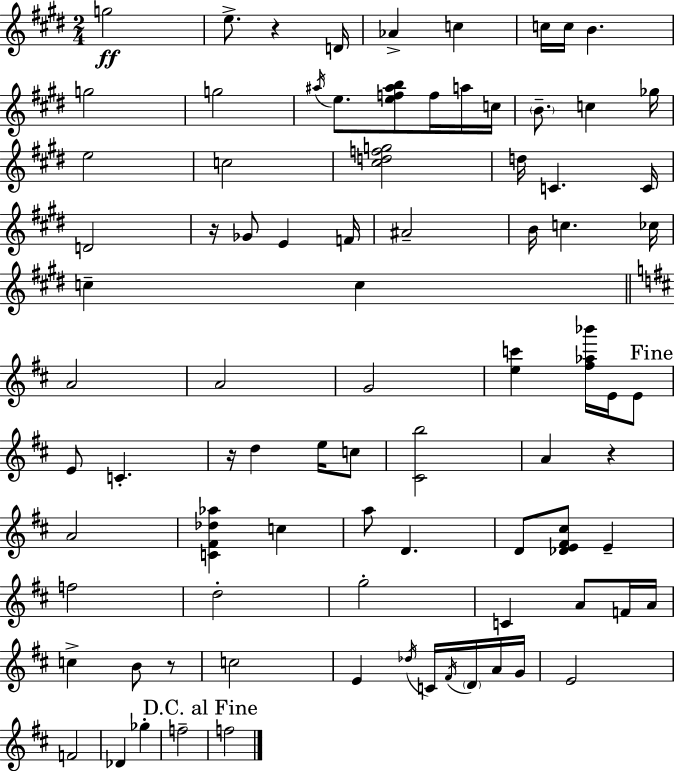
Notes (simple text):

G5/h E5/e. R/q D4/s Ab4/q C5/q C5/s C5/s B4/q. G5/h G5/h {A#5/s} E5/e. [E5,F5,A#5,B5]/e F5/s A5/s C5/s B4/e. C5/q Gb5/s E5/h C5/h [C#5,D5,F5,G5]/h D5/s C4/q. C4/s D4/h R/s Gb4/e E4/q F4/s A#4/h B4/s C5/q. Cb5/s C5/q C5/q A4/h A4/h G4/h [E5,C6]/q [F#5,Ab5,Bb6]/s E4/s E4/e E4/e C4/q. R/s D5/q E5/s C5/e [C#4,B5]/h A4/q R/q A4/h [C4,F#4,Db5,Ab5]/q C5/q A5/e D4/q. D4/e [Db4,E4,F#4,C#5]/e E4/q F5/h D5/h G5/h C4/q A4/e F4/s A4/s C5/q B4/e R/e C5/h E4/q {Db5/s} C4/s {F#4/s} D4/s A4/s G4/s E4/h F4/h Db4/q Gb5/q F5/h F5/h